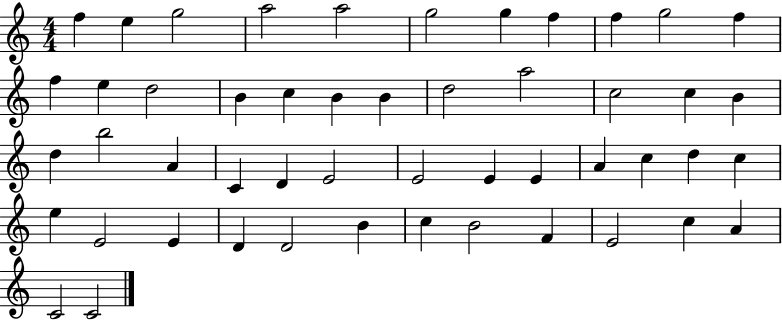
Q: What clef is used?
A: treble